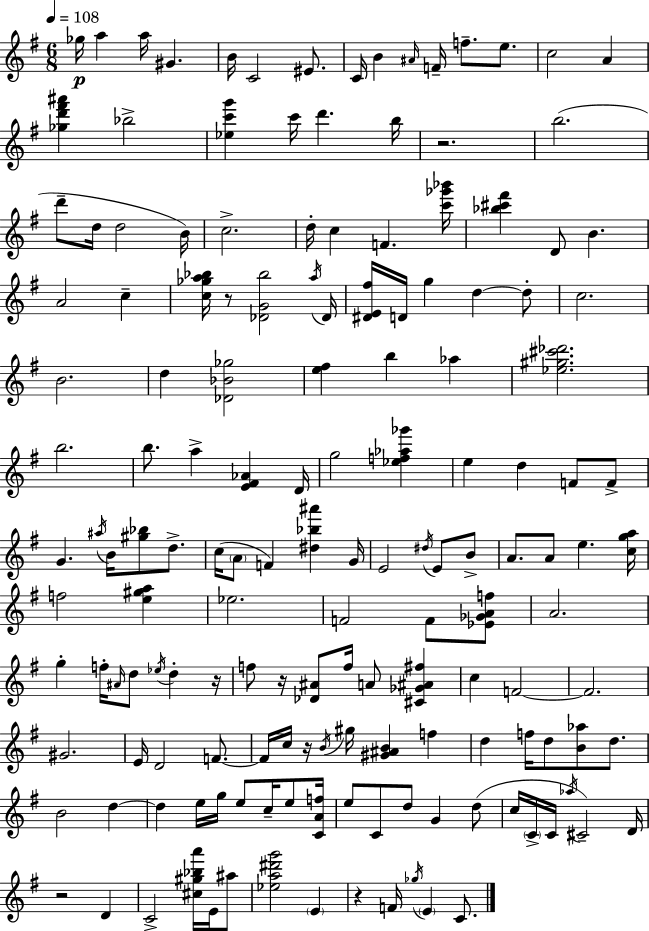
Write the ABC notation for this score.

X:1
T:
M:6/8
L:1/8
Q:1/4=108
K:G
!p!_g/2 a2 a/2 ^G3 | B/2 C4 ^E3/2 | C/2 B2 {^A/2} !tenuto!=F/2 !tenuto!=f3/2 e3/2 | c4 A2 |
[_gd'f'^a']2 !accent!_b4 | [_ec'g']2 c'/2 d'3 b/2 | z6 | (b6 |
!tenuto!d' d/2 d4 B/2) | !accent!c6 | .d/2 c2 =F3 [c'_g'_b']/2 | [_b^c'f']2 D =B3 |
A4 !tenuto!c2 | [c_ga_b]/2 z [_D=G_b]4 {/a/2} _D/2 | [^DEf]/2 =D/2 g2 =d2- .=d | c6 |
B6 | d2 [_D_B_g]4 | [ef]2 b2 _a2 | [_e^g^c'_d']6 |
b6 | b3/2 !accent!a2 [EF_A]2 D/2 | g4 [_e=f_a_g']2 | e2 d2 =F !accent!=F |
G3 {/^a/2} B/2 [^g_b] !accent!d3/2 | (c/2 A =F2) [^d_b^a']2 G/2 | E4 {/^d/2} E !accent!B | A3/2 A e3 [cga]/2 |
=f4 [e^ga]2 | _e6 | =F4 =F [_E_GA=f] | A6 |
.g2 .=f/2 {^A/2} d {/_e/2} .d2 z/2 | =f z/2 [_D^A] =f/2 =A [^C_G^A^f]2 | c2 =F4- | =F6 |
^G6 | E/2 D4 =F3/2- | =F/2 c/2 z/2 {/B/2} ^g/2 [^G^AB]2 =f2 | d2 =f/2 d [B_a] d3/2 |
B4 d2- | d2 e/2 g/2 e !tenuto!c/2 e [CA=f]/2 | e C d G2 (d | c/2 !accent!C/2 C/2 {/_a/2} !tenuto!^C4) D/2 |
z4 D2 | !accent!C4 [^c^g_ba']/2 E/2 ^a | [_ea^d'g']4 =E2 | z2 =F/2 {/_g/2} E2 C3/2 |]